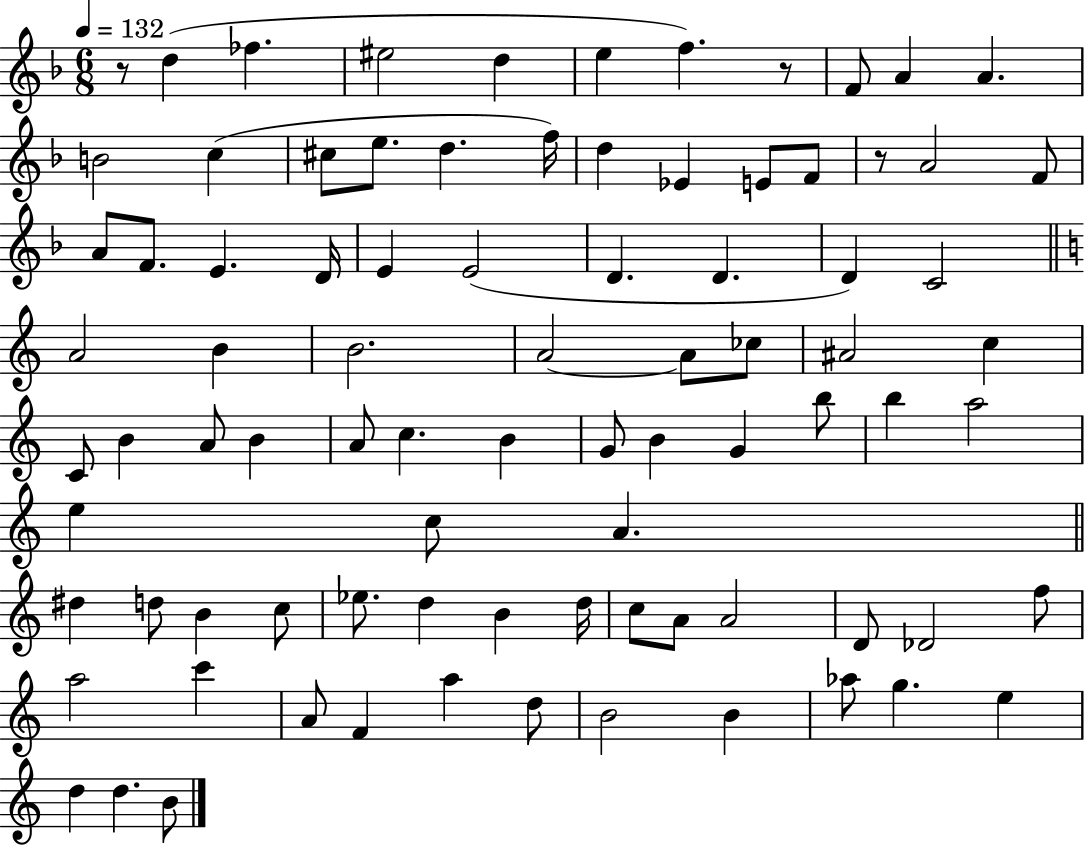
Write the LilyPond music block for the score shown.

{
  \clef treble
  \numericTimeSignature
  \time 6/8
  \key f \major
  \tempo 4 = 132
  r8 d''4( fes''4. | eis''2 d''4 | e''4 f''4.) r8 | f'8 a'4 a'4. | \break b'2 c''4( | cis''8 e''8. d''4. f''16) | d''4 ees'4 e'8 f'8 | r8 a'2 f'8 | \break a'8 f'8. e'4. d'16 | e'4 e'2( | d'4. d'4. | d'4) c'2 | \break \bar "||" \break \key c \major a'2 b'4 | b'2. | a'2~ a'8 ces''8 | ais'2 c''4 | \break c'8 b'4 a'8 b'4 | a'8 c''4. b'4 | g'8 b'4 g'4 b''8 | b''4 a''2 | \break e''4 c''8 a'4. | \bar "||" \break \key c \major dis''4 d''8 b'4 c''8 | ees''8. d''4 b'4 d''16 | c''8 a'8 a'2 | d'8 des'2 f''8 | \break a''2 c'''4 | a'8 f'4 a''4 d''8 | b'2 b'4 | aes''8 g''4. e''4 | \break d''4 d''4. b'8 | \bar "|."
}